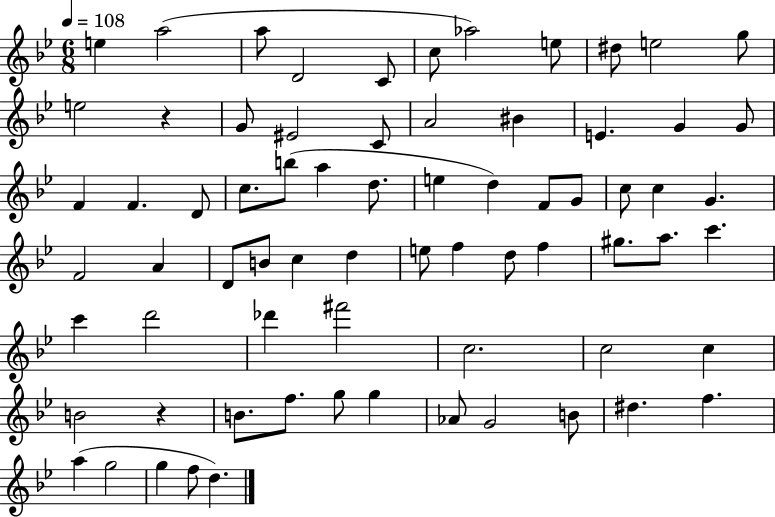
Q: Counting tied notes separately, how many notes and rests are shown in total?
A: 71